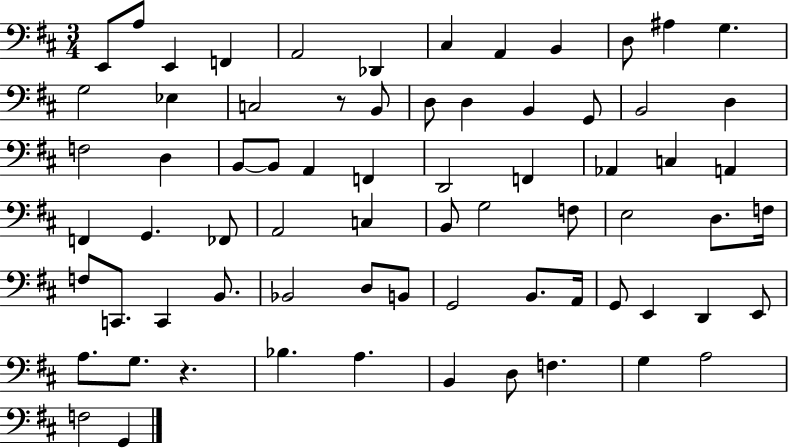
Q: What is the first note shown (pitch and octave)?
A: E2